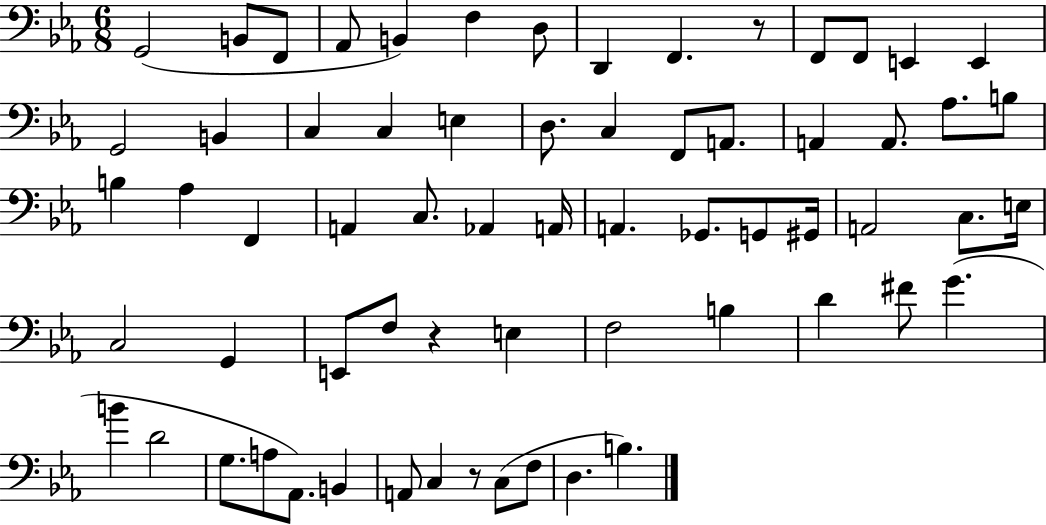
{
  \clef bass
  \numericTimeSignature
  \time 6/8
  \key ees \major
  g,2( b,8 f,8 | aes,8 b,4) f4 d8 | d,4 f,4. r8 | f,8 f,8 e,4 e,4 | \break g,2 b,4 | c4 c4 e4 | d8. c4 f,8 a,8. | a,4 a,8. aes8. b8 | \break b4 aes4 f,4 | a,4 c8. aes,4 a,16 | a,4. ges,8. g,8 gis,16 | a,2 c8. e16 | \break c2 g,4 | e,8 f8 r4 e4 | f2 b4 | d'4 fis'8 g'4.( | \break b'4 d'2 | g8. a8 aes,8.) b,4 | a,8 c4 r8 c8( f8 | d4. b4.) | \break \bar "|."
}